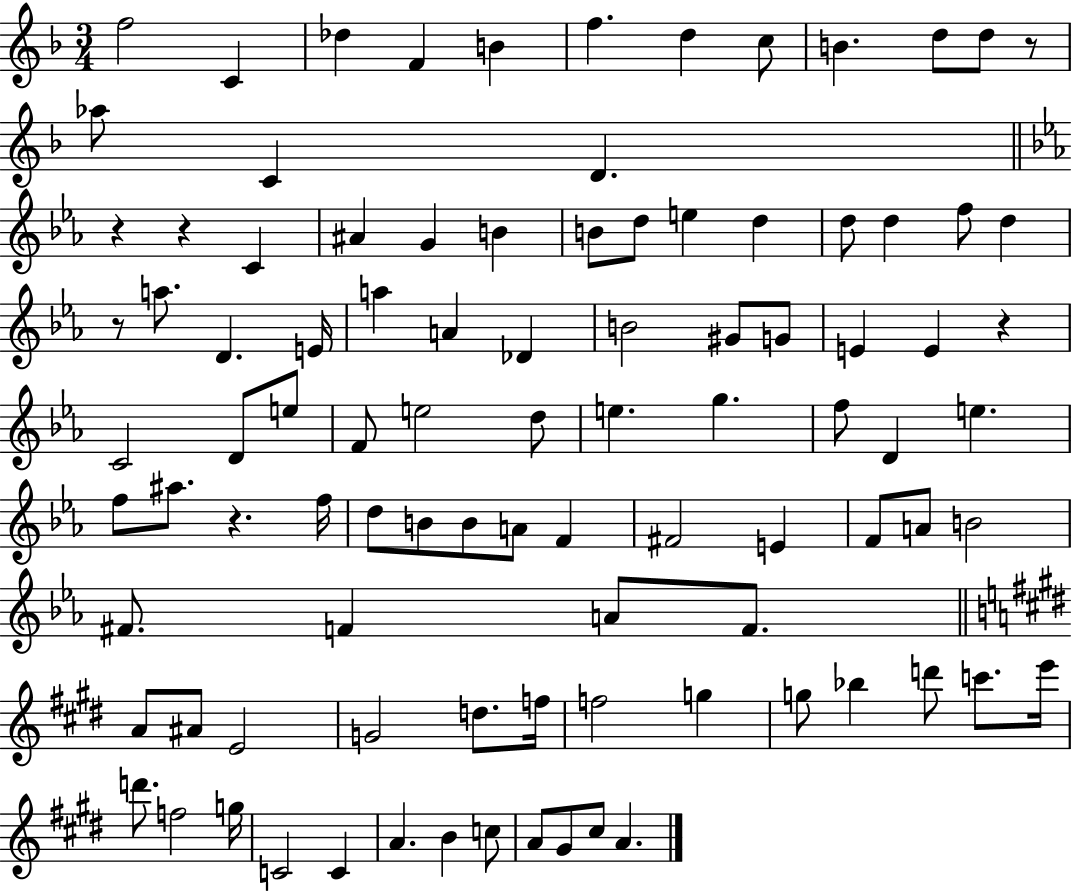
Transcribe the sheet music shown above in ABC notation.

X:1
T:
M:3/4
L:1/8
K:F
f4 C2 | _d2 F2 =B2 | f3 d2 c | =B3 d d z |
_a C2 D3 ||
K:Eb
z2 z2 C2 | ^A2 G2 =B2 | =B d =e2 d2 | d d2 f d2 |
z =a3/2 D3 =E/2 | =a2 =A2 _D2 | =B4 ^G =G | =E2 =E2 z2 |
C4 D =e | F =e4 d | =e3 g3 | f D2 =e3 |
f ^a3/2 z3 f/2 | d =B =B =A F2 | ^F4 =E2 | F =A =B4 |
^F3/2 =F2 =A =F3/2 ||
K:E
A ^A E4 | =G4 =d3/2 =f/2 | =f4 =g2 | =g _b2 =d' =c'3/2 e'/2 |
=d'3/2 =f4 =g/2 | =C4 =C2 | A3 B2 =c | A G c A3 |]